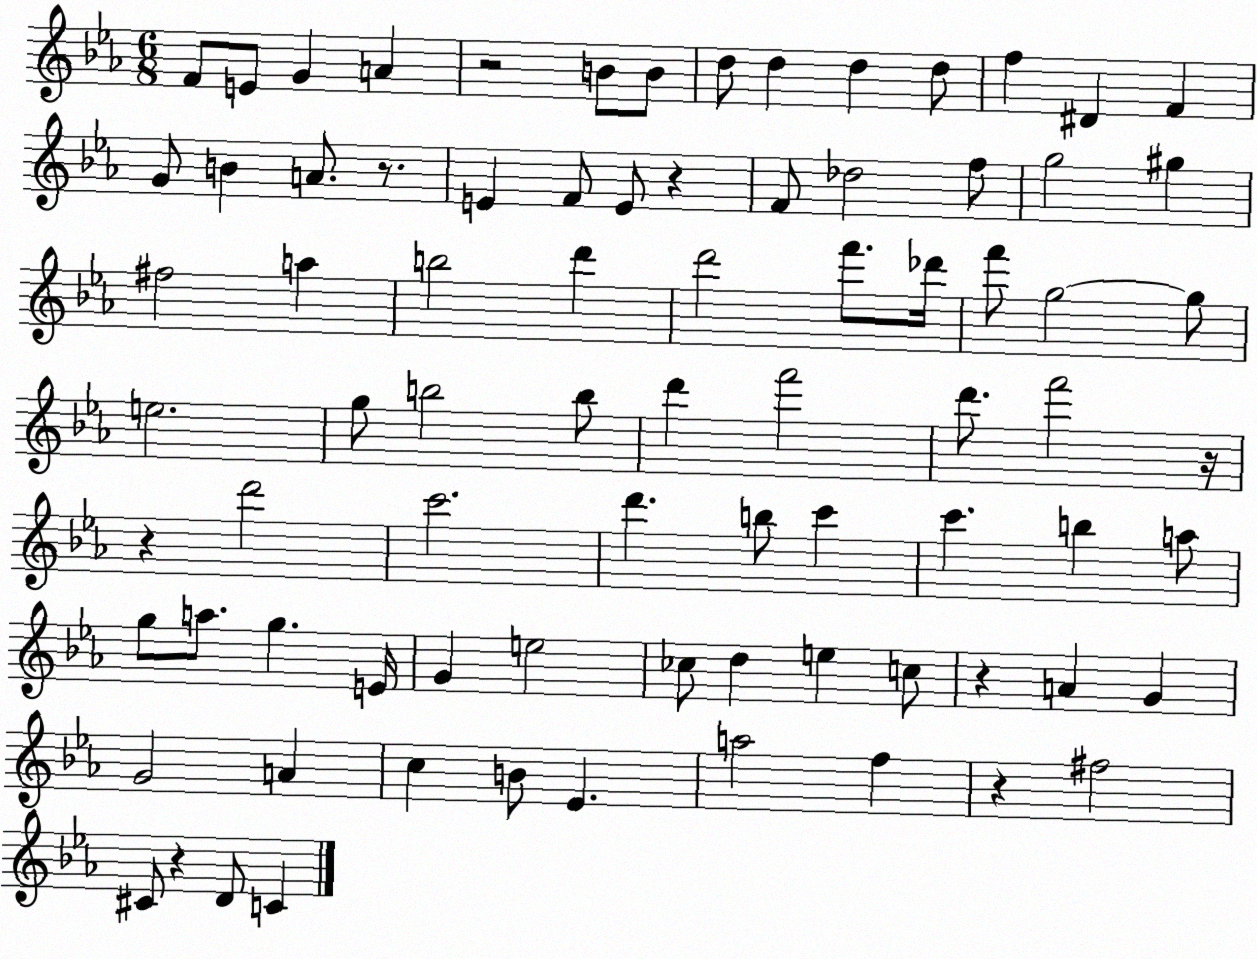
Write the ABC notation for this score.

X:1
T:
M:6/8
L:1/8
K:Eb
F =E G2 =A2 | z4 =B =B | d d2 d2 d | f2 ^D2 F2 |
G =B2 =A3/2 z3/2 | =E2 F =E z2 | F _d4 f | g4 ^g2 |
^f4 =a2 | =b4 d'2 | d'4 f'3/2 _d'/2 | f' g4- g |
=e6 | g =b4 =b | d'2 f'4 | d'3/2 f'4 z/2 |
z2 d'4 | c'6 | d'3 =b c'2 | c'3 =b2 =a |
g =a3/2 g3 =E/2 | G2 =e4 | _c d2 =e2 =c | z2 =A2 G2 |
G4 =A2 | c2 =B E3 | =a4 f2 | z2 ^f4 |
^C z2 D =C2 |]